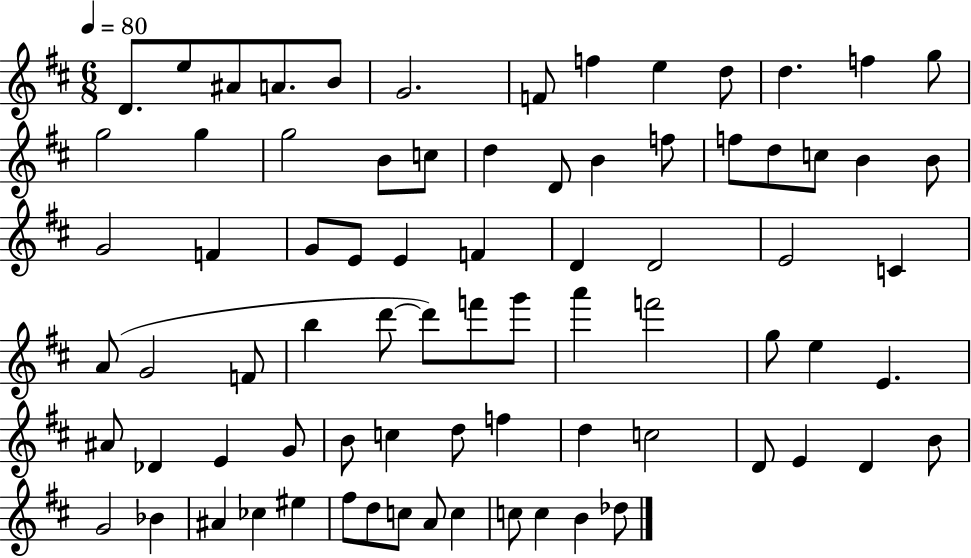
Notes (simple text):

D4/e. E5/e A#4/e A4/e. B4/e G4/h. F4/e F5/q E5/q D5/e D5/q. F5/q G5/e G5/h G5/q G5/h B4/e C5/e D5/q D4/e B4/q F5/e F5/e D5/e C5/e B4/q B4/e G4/h F4/q G4/e E4/e E4/q F4/q D4/q D4/h E4/h C4/q A4/e G4/h F4/e B5/q D6/e D6/e F6/e G6/e A6/q F6/h G5/e E5/q E4/q. A#4/e Db4/q E4/q G4/e B4/e C5/q D5/e F5/q D5/q C5/h D4/e E4/q D4/q B4/e G4/h Bb4/q A#4/q Cb5/q E#5/q F#5/e D5/e C5/e A4/e C5/q C5/e C5/q B4/q Db5/e